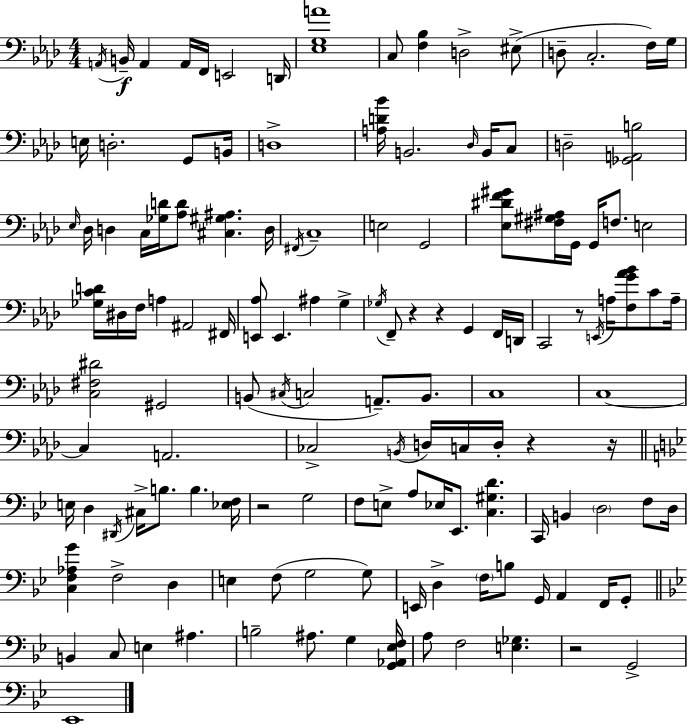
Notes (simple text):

{A2/s} B2/s A2/q A2/s F2/s E2/h D2/s [Eb3,G3,A4]/w C3/e [F3,Bb3]/q D3/h E#3/e D3/e C3/h. F3/s G3/s E3/s D3/h. G2/e B2/s D3/w [A3,D4,Bb4]/s B2/h. {Db3/s} B2/s C3/e D3/h [Gb2,A2,B3]/h {Eb3/s} Db3/s D3/q C3/s [Gb3,D4]/s [Ab3,D4]/e [C#3,G#3,A#3]/q. D3/s {F#2/s} C3/w E3/h G2/h [Eb3,D#4,F4,G#4]/e [F#3,G#3,A#3]/s G2/s G2/s F3/e. E3/h [Gb3,C4,D4]/s D#3/s F3/s A3/q A#2/h F#2/s [E2,Ab3]/e E2/q. A#3/q G3/q {Gb3/s} F2/e R/q R/q G2/q F2/s D2/s C2/h R/e {E2/s} A3/s [F3,G4,Ab4,Bb4]/e C4/e A3/s [C3,F#3,D#4]/h G#2/h B2/e {C#3/s} C3/h A2/e. B2/e. C3/w C3/w C3/q A2/h. Cb3/h {B2/s} D3/s C3/s D3/s R/q R/s E3/s D3/q {D#2/s} C#3/s B3/e. B3/q. [Eb3,F3]/s R/h G3/h F3/e E3/e A3/e Eb3/s Eb2/e. [C3,G#3,D4]/q. C2/s B2/q D3/h F3/e D3/s [C3,F3,Ab3,G4]/q F3/h D3/q E3/q F3/e G3/h G3/e E2/s D3/q F3/s B3/e G2/s A2/q F2/s G2/e B2/q C3/e E3/q A#3/q. B3/h A#3/e. G3/q [G2,Ab2,Eb3,F3]/s A3/e F3/h [E3,Gb3]/q. R/h G2/h Eb2/w